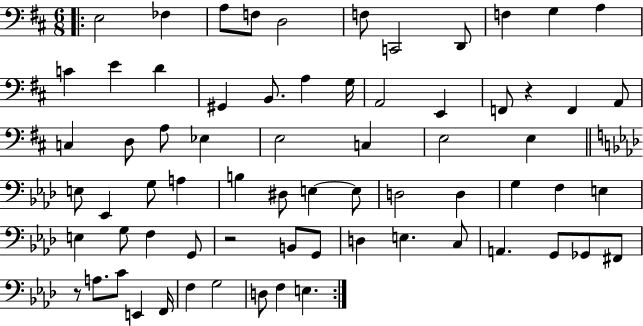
{
  \clef bass
  \numericTimeSignature
  \time 6/8
  \key d \major
  \repeat volta 2 { \bar ".|:" e2 fes4 | a8 f8 d2 | f8 c,2 d,8 | f4 g4 a4 | \break c'4 e'4 d'4 | gis,4 b,8. a4 g16 | a,2 e,4 | f,8 r4 f,4 a,8 | \break c4 d8 a8 ees4 | e2 c4 | e2 e4 | \bar "||" \break \key f \minor e8 ees,4 g8 a4 | b4 dis8 e4~ e8 | d2 d4 | g4 f4 e4 | \break e4 g8 f4 g,8 | r2 b,8 g,8 | d4 e4. c8 | a,4. g,8 ges,8 fis,8 | \break r8 a8. c'8 e,4 f,16 | f4 g2 | d8 f4 e4. | }
}